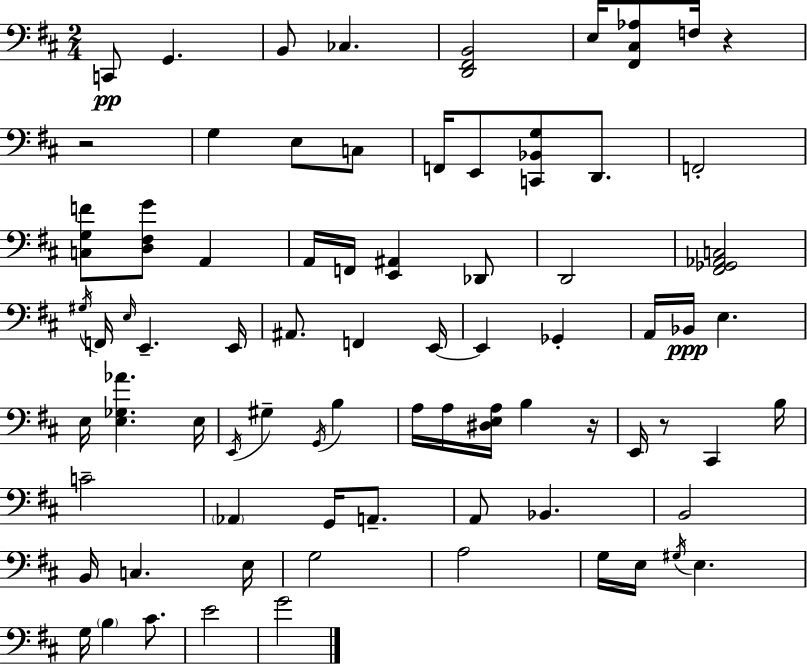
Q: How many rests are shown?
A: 4